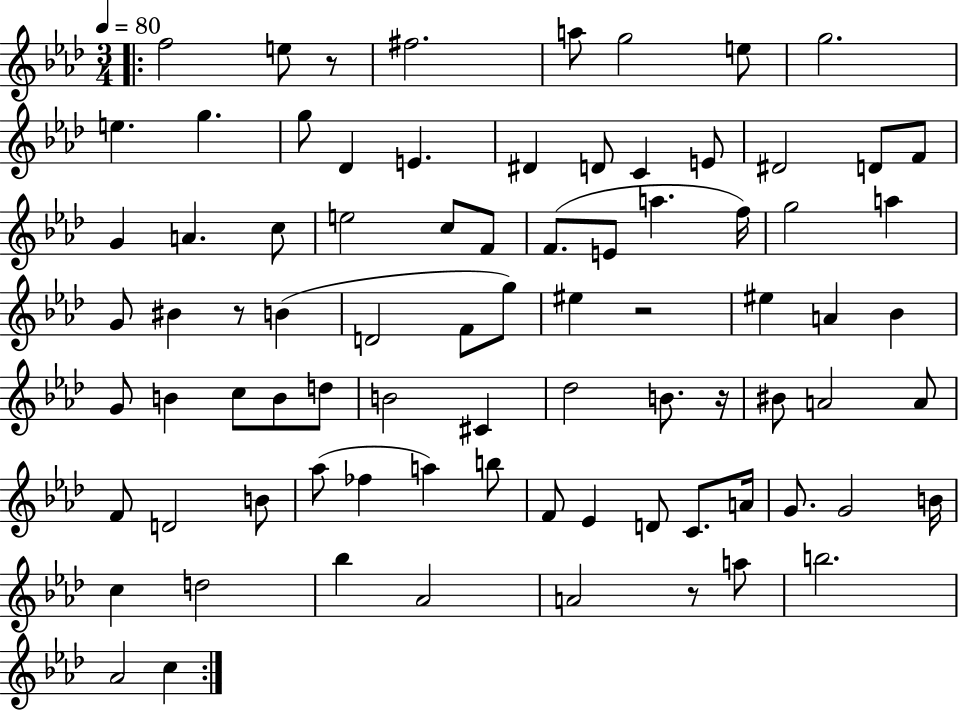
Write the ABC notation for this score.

X:1
T:
M:3/4
L:1/8
Q:1/4=80
K:Ab
|: f4 =e z | ^f6 | =a g4 =e | g6 |
=e3 g3 | g D2 =E3 | ^D2 =D C2 =E | ^D4 =D F |
G2 =A3 c | =e4 c F | (F3/2 =E =a3 f/2) | g4 =a2 |
G ^B2 z (=B2 | =D4 F g) | ^e2 z4 | ^e2 =A2 B2 |
G =B2 c =B =d | =B4 ^C2 | d4 =B3/2 z/2 | ^B =A4 =A |
F =D4 =B | (a _f2 =a2) =b | F E2 =D C3/2 =A/2 | G3/2 G4 =B/2 |
c2 =d4 | b2 A4 | =A4 z =a | =b6 |
A4 c2 :|